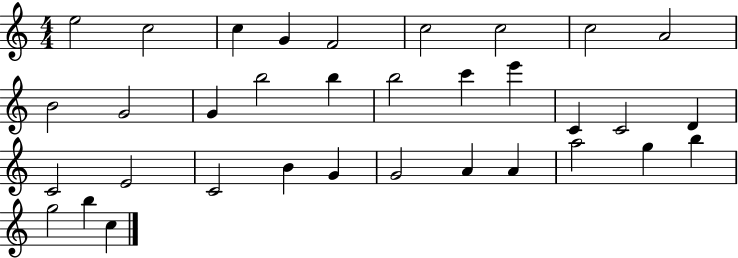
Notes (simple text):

E5/h C5/h C5/q G4/q F4/h C5/h C5/h C5/h A4/h B4/h G4/h G4/q B5/h B5/q B5/h C6/q E6/q C4/q C4/h D4/q C4/h E4/h C4/h B4/q G4/q G4/h A4/q A4/q A5/h G5/q B5/q G5/h B5/q C5/q